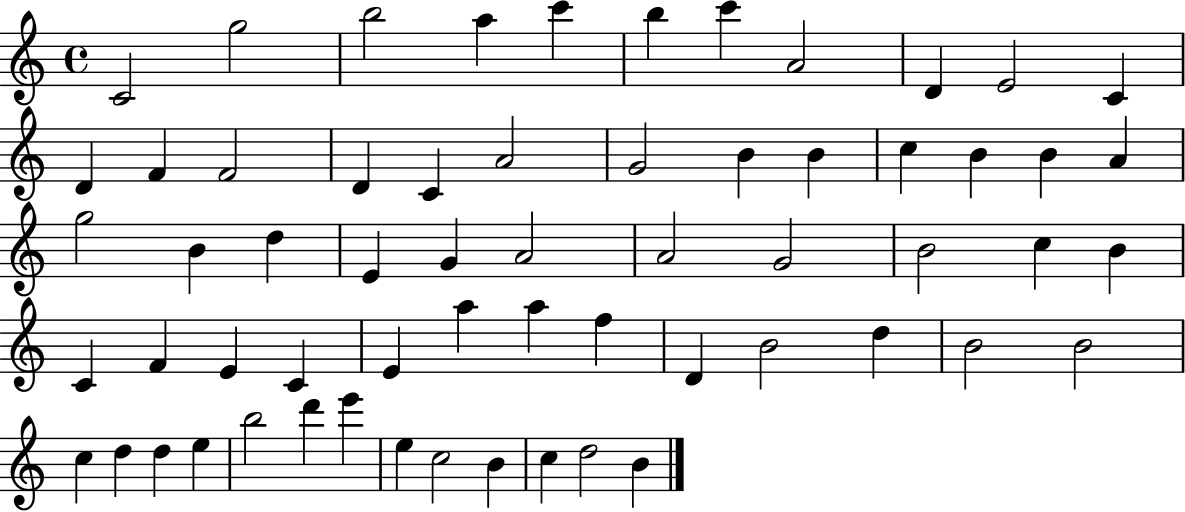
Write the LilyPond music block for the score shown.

{
  \clef treble
  \time 4/4
  \defaultTimeSignature
  \key c \major
  c'2 g''2 | b''2 a''4 c'''4 | b''4 c'''4 a'2 | d'4 e'2 c'4 | \break d'4 f'4 f'2 | d'4 c'4 a'2 | g'2 b'4 b'4 | c''4 b'4 b'4 a'4 | \break g''2 b'4 d''4 | e'4 g'4 a'2 | a'2 g'2 | b'2 c''4 b'4 | \break c'4 f'4 e'4 c'4 | e'4 a''4 a''4 f''4 | d'4 b'2 d''4 | b'2 b'2 | \break c''4 d''4 d''4 e''4 | b''2 d'''4 e'''4 | e''4 c''2 b'4 | c''4 d''2 b'4 | \break \bar "|."
}